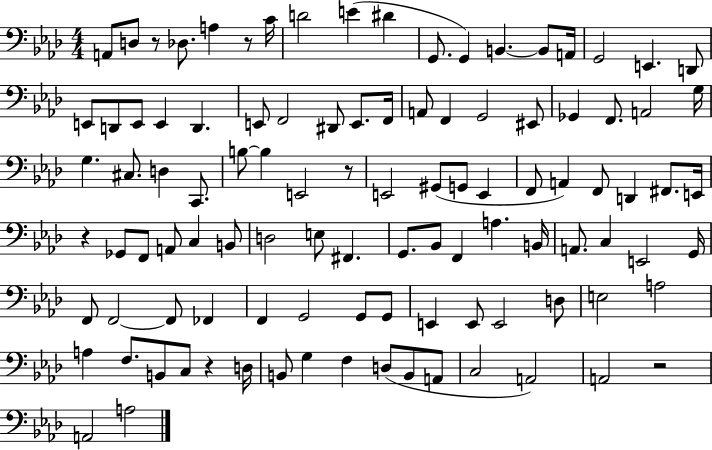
A2/e D3/e R/e Db3/e. A3/q R/e C4/s D4/h E4/q D#4/q G2/e. G2/q B2/q. B2/e A2/s G2/h E2/q. D2/e E2/e D2/e E2/e E2/q D2/q. E2/e F2/h D#2/e E2/e. F2/s A2/e F2/q G2/h E#2/e Gb2/q F2/e. A2/h G3/s G3/q. C#3/e. D3/q C2/e. B3/e B3/q E2/h R/e E2/h G#2/e G2/e E2/q F2/e A2/q F2/e D2/q F#2/e. E2/s R/q Gb2/e F2/e A2/e C3/q B2/e D3/h E3/e F#2/q. G2/e. Bb2/e F2/q A3/q. B2/s A2/e. C3/q E2/h G2/s F2/e F2/h F2/e Fb2/q F2/q G2/h G2/e G2/e E2/q E2/e E2/h D3/e E3/h A3/h A3/q F3/e. B2/e C3/e R/q D3/s B2/e G3/q F3/q D3/e B2/e A2/e C3/h A2/h A2/h R/h A2/h A3/h